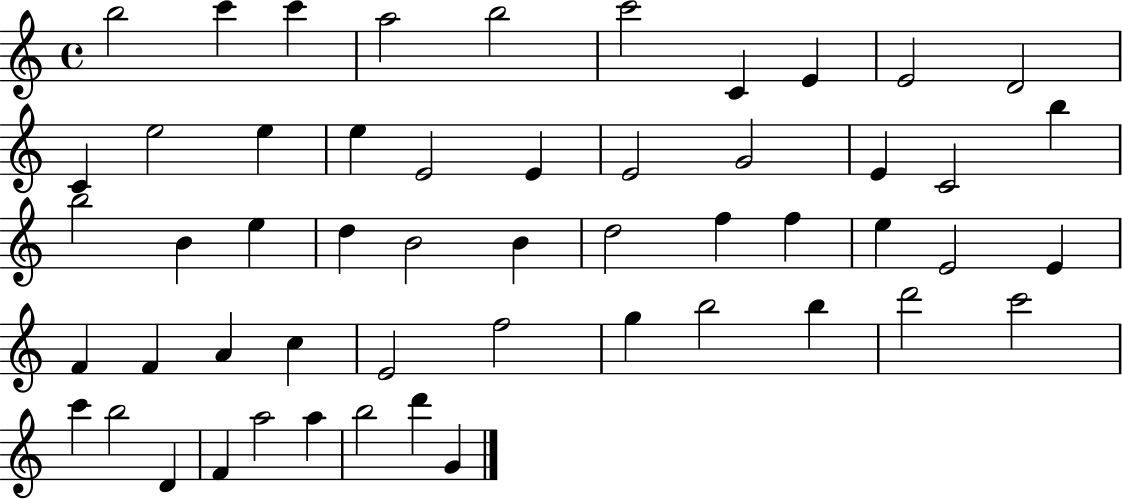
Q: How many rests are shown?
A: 0